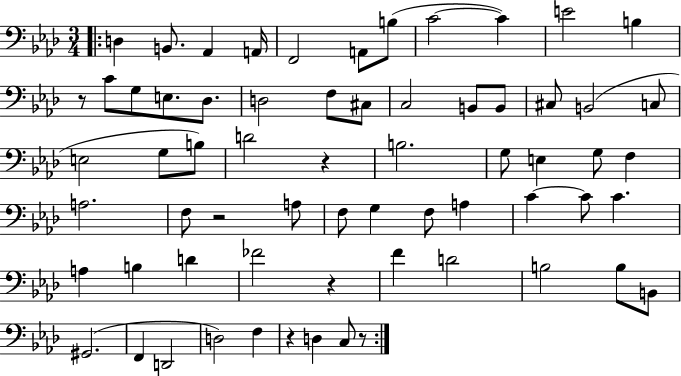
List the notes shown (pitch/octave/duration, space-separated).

D3/q B2/e. Ab2/q A2/s F2/h A2/e B3/e C4/h C4/q E4/h B3/q R/e C4/e G3/e E3/e. Db3/e. D3/h F3/e C#3/e C3/h B2/e B2/e C#3/e B2/h C3/e E3/h G3/e B3/e D4/h R/q B3/h. G3/e E3/q G3/e F3/q A3/h. F3/e R/h A3/e F3/e G3/q F3/e A3/q C4/q C4/e C4/q. A3/q B3/q D4/q Fb4/h R/q F4/q D4/h B3/h B3/e B2/e G#2/h. F2/q D2/h D3/h F3/q R/q D3/q C3/e R/e